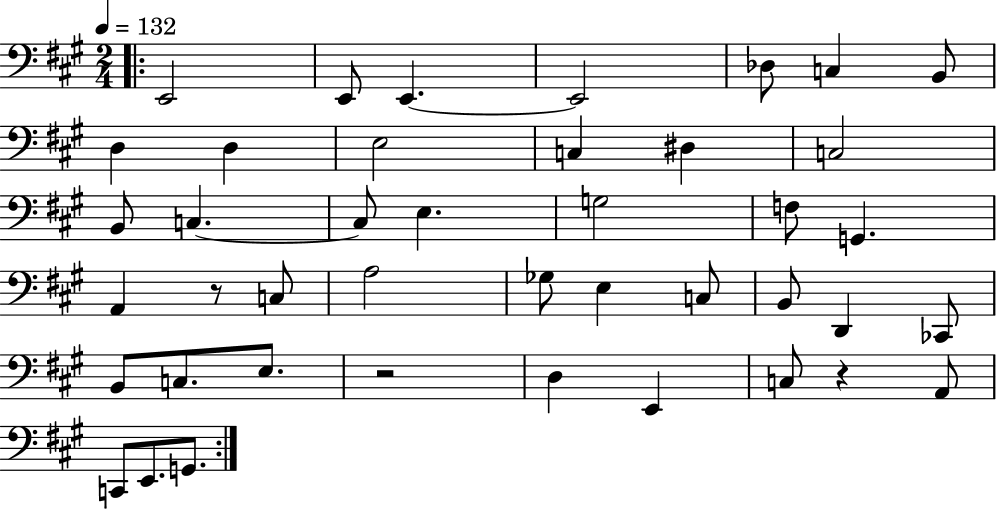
{
  \clef bass
  \numericTimeSignature
  \time 2/4
  \key a \major
  \tempo 4 = 132
  \repeat volta 2 { \bar ".|:" e,2 | e,8 e,4.~ | e,2 | des8 c4 b,8 | \break d4 d4 | e2 | c4 dis4 | c2 | \break b,8 c4.~ | c8 e4. | g2 | f8 g,4. | \break a,4 r8 c8 | a2 | ges8 e4 c8 | b,8 d,4 ces,8 | \break b,8 c8. e8. | r2 | d4 e,4 | c8 r4 a,8 | \break c,8 e,8. g,8. | }
}